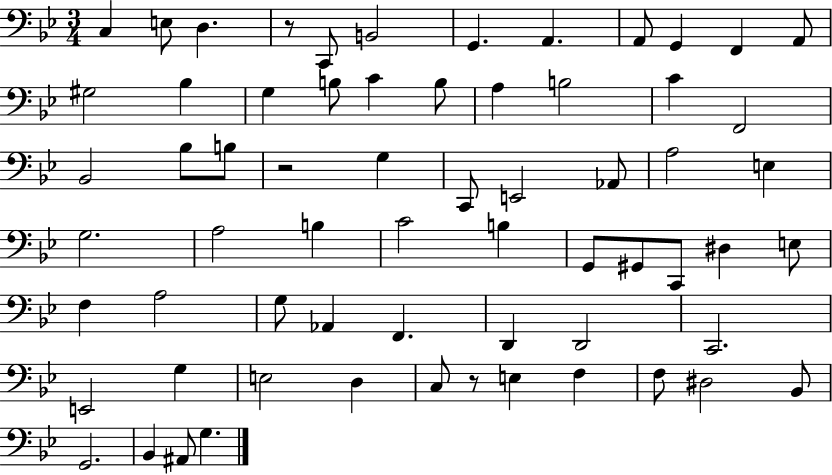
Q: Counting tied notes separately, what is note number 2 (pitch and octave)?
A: E3